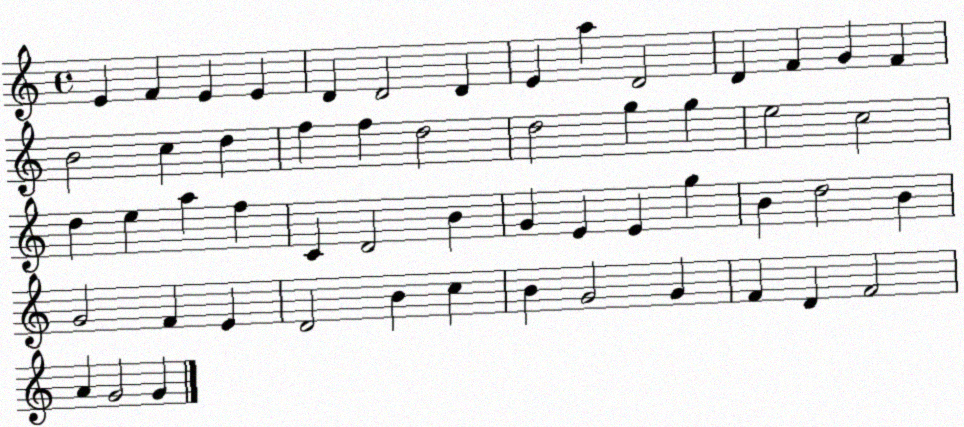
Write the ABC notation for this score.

X:1
T:
M:C
L:1/8
K:C
E2 F2 E2 E2 | D2 D4 D2 | E2 a2 D4 | D2 F2 G2 F2 |
B4 c2 d2 | f2 f2 d4 | d4 g2 g2 | e4 c4 |
d2 e2 a2 f2 | C2 D4 B2 | G2 E2 E2 g2 | B2 d4 B2 |
G4 F2 E2 | D4 B2 c2 | B2 G4 G2 | F2 D2 F4 |
A2 G4 G2 |]